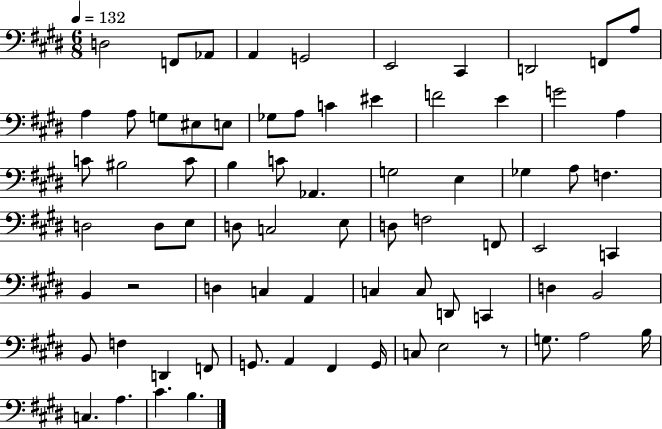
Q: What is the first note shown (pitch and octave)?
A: D3